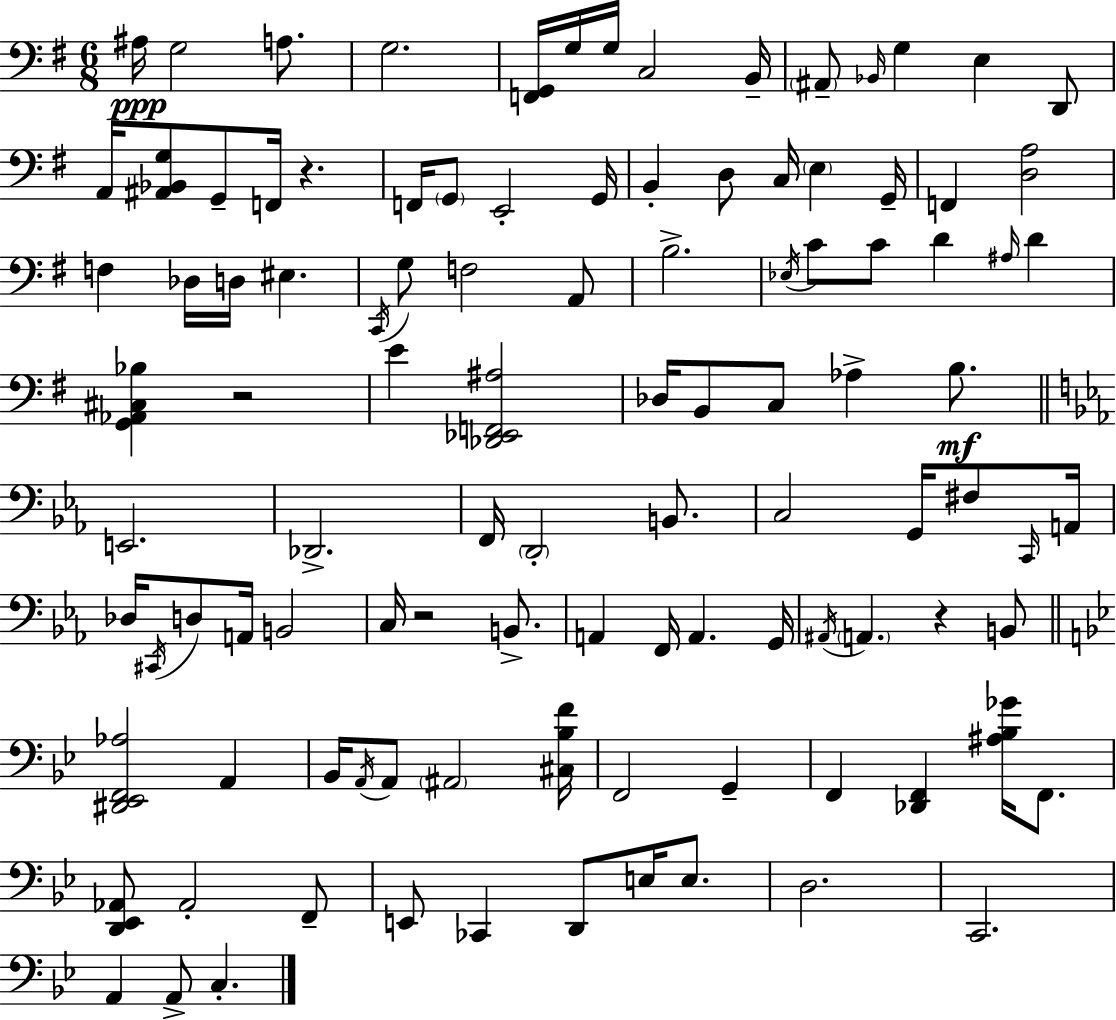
{
  \clef bass
  \numericTimeSignature
  \time 6/8
  \key g \major
  ais16\ppp g2 a8. | g2. | <f, g,>16 g16 g16 c2 b,16-- | \parenthesize ais,8-- \grace { bes,16 } g4 e4 d,8 | \break a,16 <ais, bes, g>8 g,8-- f,16 r4. | f,16 \parenthesize g,8 e,2-. g,16 | b,4-. d8 c16 \parenthesize e4 g,16-- | f,4 <d a>2 | \break f4 des16 d16 eis4. | \acciaccatura { c,16 } g8 f2 a,8 | b2.-> | \acciaccatura { ees16 } c'8 c'8 d'4 \grace { ais16 } d'4 | \break <g, aes, cis bes>4 r2 | e'4 <des, ees, f, ais>2 | des16 b,8 c8 aes4-> b8.\mf | \bar "||" \break \key c \minor e,2. | des,2.-> | f,16 \parenthesize d,2-. b,8. | c2 g,16 fis8 \grace { c,16 } a,16 | \break des16 \acciaccatura { cis,16 } d8 a,16 b,2 | c16 r2 b,8.-> | a,4 f,16 a,4. g,16 | \acciaccatura { ais,16 } \parenthesize a,4. r4 b,8 | \break \bar "||" \break \key bes \major <dis, ees, f, aes>2 a,4 | bes,16 \acciaccatura { a,16 } a,8 \parenthesize ais,2 <cis bes f'>16 | f,2 g,4-- | f,4 <des, f,>4 <ais bes ges'>16 f,8. | \break <d, ees, aes,>8 aes,2-. f,8-- | e,8 ces,4 d,8 e16 e8. | d2. | c,2. | \break a,4 a,8-> c4.-. | \bar "|."
}